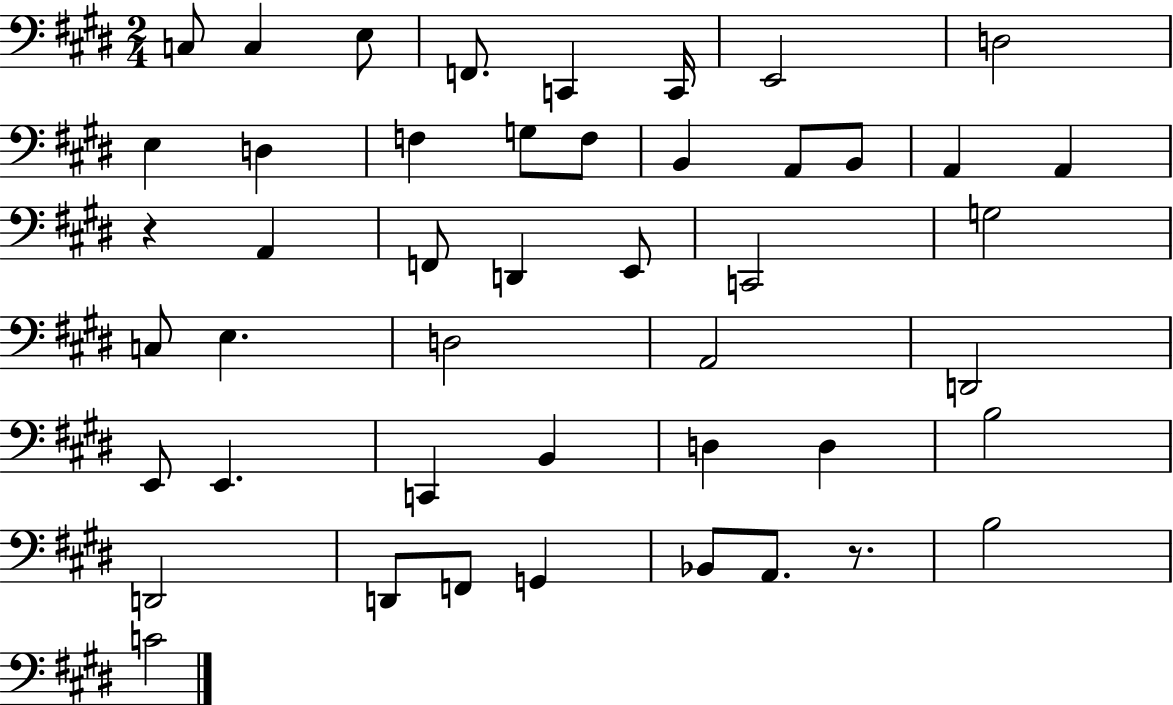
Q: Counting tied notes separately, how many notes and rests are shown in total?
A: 46